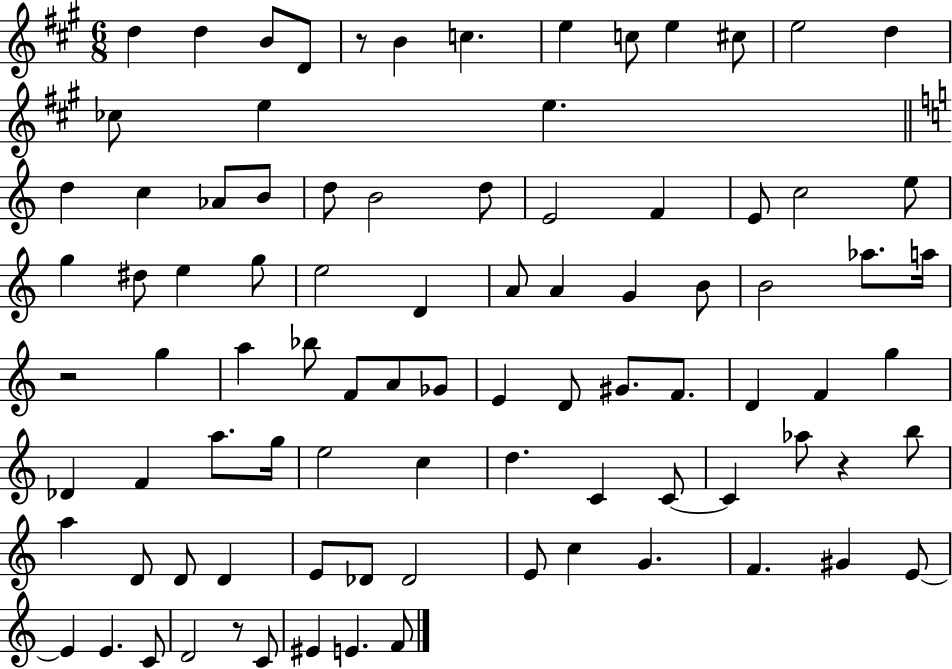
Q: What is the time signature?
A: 6/8